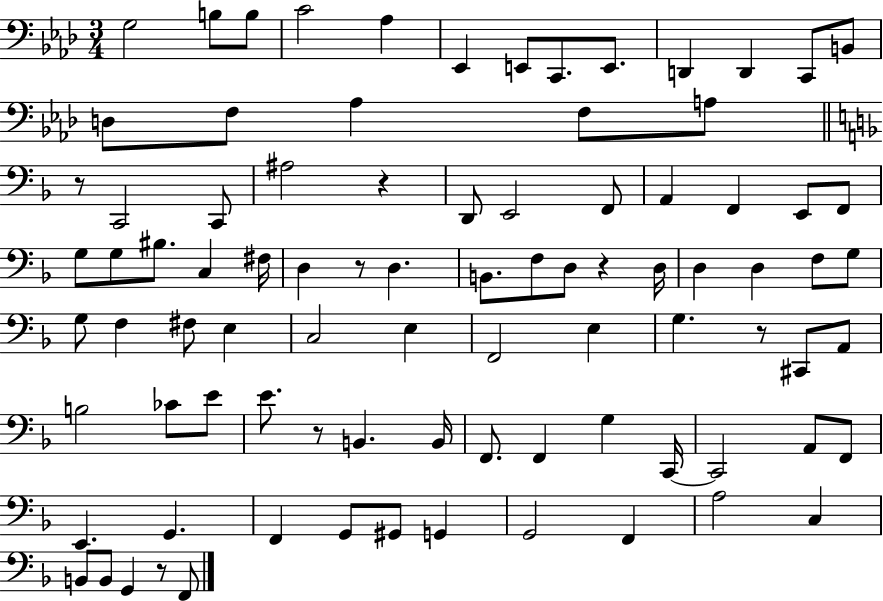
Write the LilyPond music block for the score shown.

{
  \clef bass
  \numericTimeSignature
  \time 3/4
  \key aes \major
  g2 b8 b8 | c'2 aes4 | ees,4 e,8 c,8. e,8. | d,4 d,4 c,8 b,8 | \break d8 f8 aes4 f8 a8 | \bar "||" \break \key f \major r8 c,2 c,8 | ais2 r4 | d,8 e,2 f,8 | a,4 f,4 e,8 f,8 | \break g8 g8 bis8. c4 fis16 | d4 r8 d4. | b,8. f8 d8 r4 d16 | d4 d4 f8 g8 | \break g8 f4 fis8 e4 | c2 e4 | f,2 e4 | g4. r8 cis,8 a,8 | \break b2 ces'8 e'8 | e'8. r8 b,4. b,16 | f,8. f,4 g4 c,16~ | c,2 a,8 f,8 | \break e,4. g,4. | f,4 g,8 gis,8 g,4 | g,2 f,4 | a2 c4 | \break b,8 b,8 g,4 r8 f,8 | \bar "|."
}